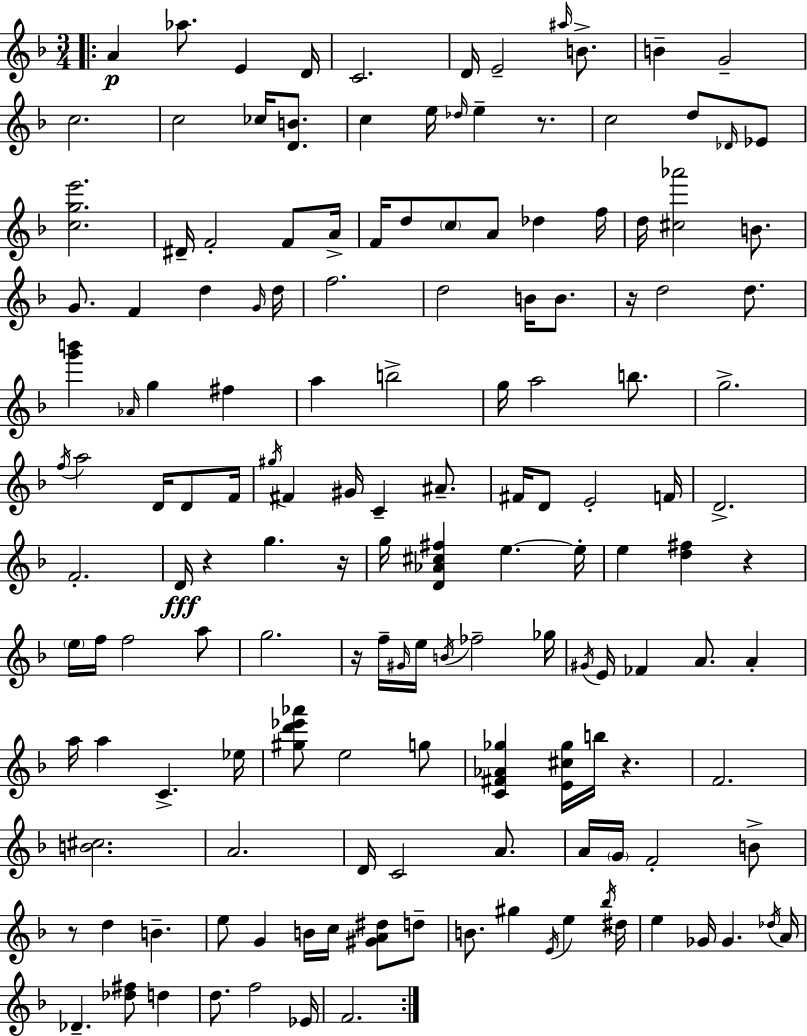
A4/q Ab5/e. E4/q D4/s C4/h. D4/s E4/h {A#5/s} B4/e. B4/q G4/h C5/h. C5/h Cb5/s [D4,B4]/e. C5/q E5/s {Db5/s} E5/q R/e. C5/h D5/e {Db4/s} Eb4/e [C5,G5,E6]/h. D#4/s F4/h F4/e A4/s F4/s D5/e C5/e A4/e Db5/q F5/s D5/s [C#5,Ab6]/h B4/e. G4/e. F4/q D5/q {G4/s} D5/s F5/h. D5/h B4/s B4/e. R/s D5/h D5/e. [G6,B6]/q {Ab4/s} G5/q F#5/q A5/q B5/h G5/s A5/h B5/e. G5/h. {F5/s} A5/h D4/s D4/e F4/s {G#5/s} F#4/q G#4/s C4/q A#4/e. F#4/s D4/e E4/h F4/s D4/h. F4/h. D4/s R/q G5/q. R/s G5/s [D4,Ab4,C#5,F#5]/q E5/q. E5/s E5/q [D5,F#5]/q R/q E5/s F5/s F5/h A5/e G5/h. R/s F5/s {G#4/s} E5/s {B4/s} Fb5/h Gb5/s {G#4/s} E4/s Fb4/q A4/e. A4/q A5/s A5/q C4/q. Eb5/s [G#5,D6,Eb6,Ab6]/e E5/h G5/e [C4,F#4,Ab4,Gb5]/q [E4,C#5,Gb5]/s B5/s R/q. F4/h. [B4,C#5]/h. A4/h. D4/s C4/h A4/e. A4/s G4/s F4/h B4/e R/e D5/q B4/q. E5/e G4/q B4/s C5/s [G#4,A4,D#5]/e D5/e B4/e. G#5/q {E4/s} E5/q {Bb5/s} D#5/s E5/q Gb4/s Gb4/q. {Db5/s} A4/s Db4/q. [Db5,F#5]/e D5/q D5/e. F5/h Eb4/s F4/h.